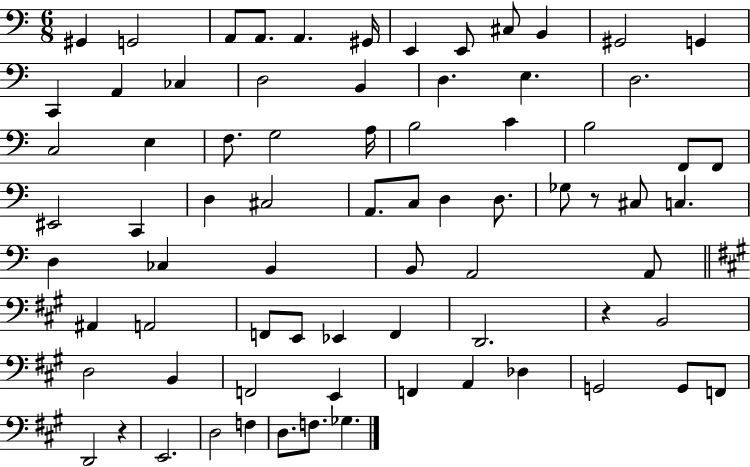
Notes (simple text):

G#2/q G2/h A2/e A2/e. A2/q. G#2/s E2/q E2/e C#3/e B2/q G#2/h G2/q C2/q A2/q Cb3/q D3/h B2/q D3/q. E3/q. D3/h. C3/h E3/q F3/e. G3/h A3/s B3/h C4/q B3/h F2/e F2/e E#2/h C2/q D3/q C#3/h A2/e. C3/e D3/q D3/e. Gb3/e R/e C#3/e C3/q. D3/q Cb3/q B2/q B2/e A2/h A2/e A#2/q A2/h F2/e E2/e Eb2/q F2/q D2/h. R/q B2/h D3/h B2/q F2/h E2/q F2/q A2/q Db3/q G2/h G2/e F2/e D2/h R/q E2/h. D3/h F3/q D3/e. F3/e. Gb3/q.